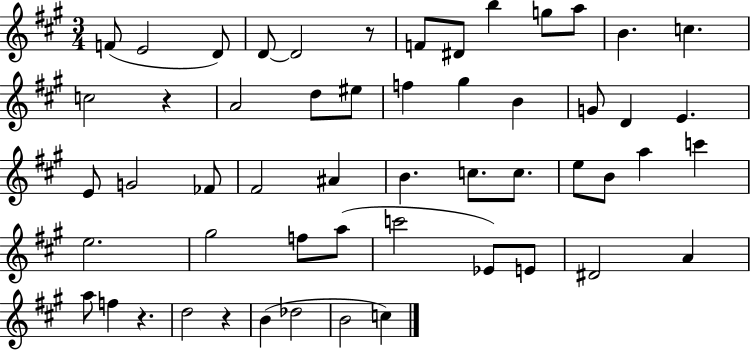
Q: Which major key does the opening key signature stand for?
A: A major